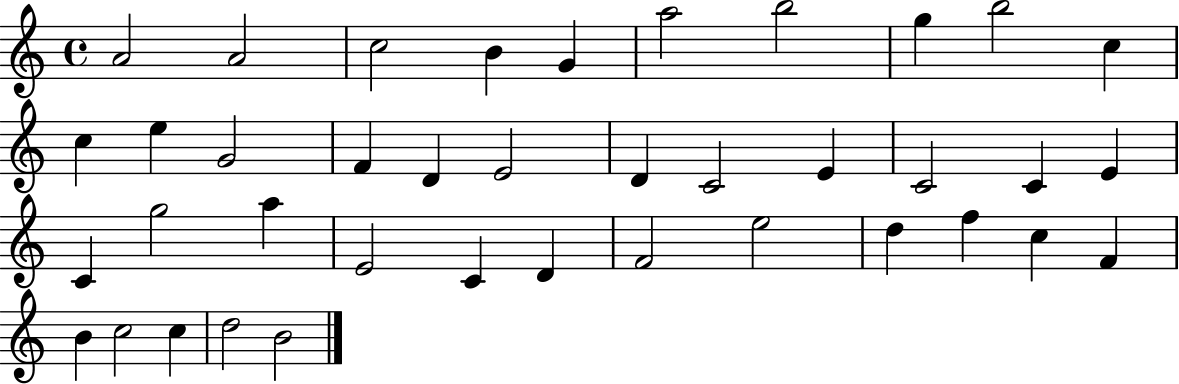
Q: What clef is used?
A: treble